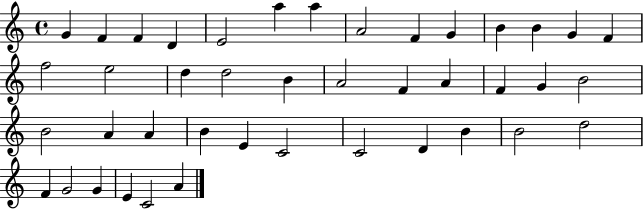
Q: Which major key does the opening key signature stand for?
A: C major